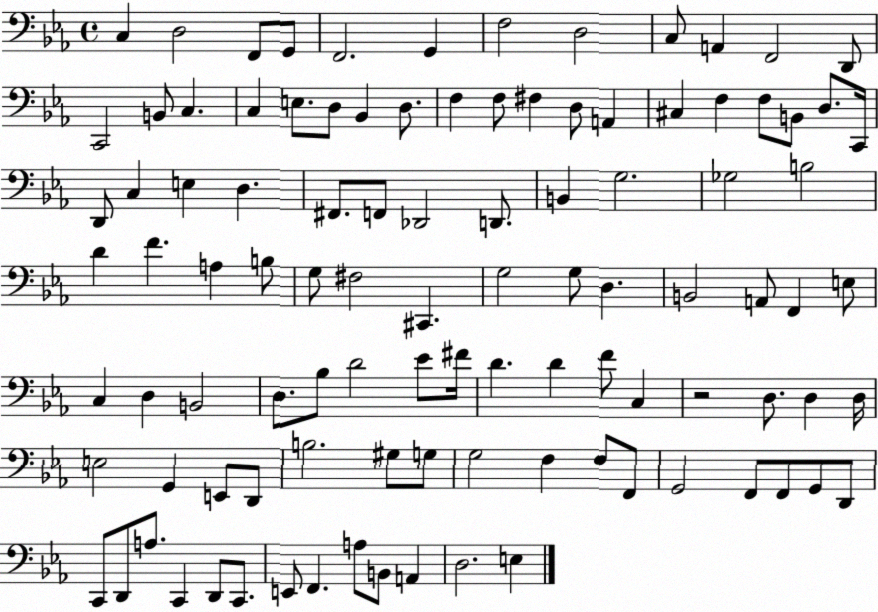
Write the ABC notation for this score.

X:1
T:
M:C
L:1/8
K:Eb clef=bass
C,2 D,4 F,, G,, | F,,6 G,,2 | F,4 D,4 | C, =A,,2 F,,4 D,, |
C,,4 =B,, C,3 | C,2 =E,3/2 D, B,,2 D,3/2 | F,2 F, ^F,2 D, =A,,2 | ^C,2 F,2 F, =B,, D,3/2 =C,,/2 |
D,, C,2 =E,2 D,3 | ^F,,3/2 =F,, _D,,4 =D,,3/2 | =B,,2 G,6 | _G,4 =B,4 |
D2 F3 =A,2 =B, | G, ^F,4 ^C,,3 | G,4 G, D,3 | =B,,4 =A,, F,,2 =E, |
C,2 D,2 =B,,4 | D,3/2 B, D4 E ^F/2 | D3 D2 F C,2 | z4 D,3/2 D,2 D,/2 |
=E,4 G,,2 =E,, D,, | =B,6 ^G, =G, | G,4 F,2 F, F,, | G,,4 F,, F,, G,, D,, |
C,, D,, =A,3/2 C,,2 D,, C,,3/2 | =E,, F,,3 =A, =B,, =A,,2 | D,6 =E,2 |]